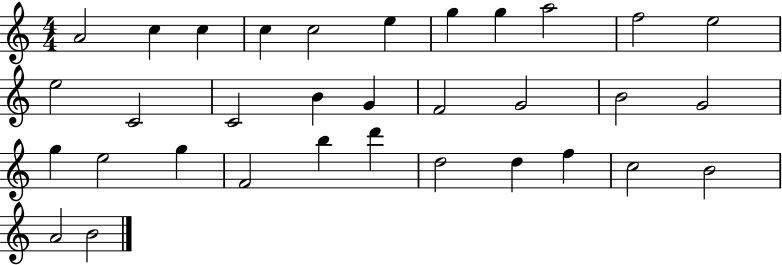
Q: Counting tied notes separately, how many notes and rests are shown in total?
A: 33